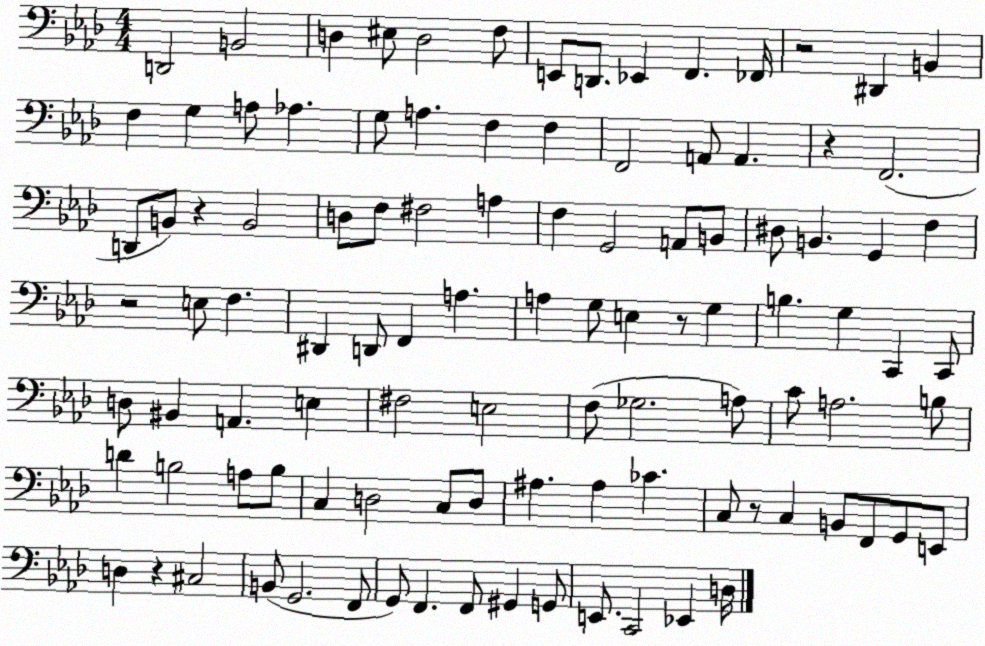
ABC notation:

X:1
T:
M:4/4
L:1/8
K:Ab clef=bass
=D,,4 =B,,4 | =D,2 ^E, =D,4 F, | =E,, =D,,3/2 _E,,2 F,,3 _F,,/2 | z4 ^D,,2 =B,,2 |
F,2 G,2 =A, _A,3 | G, =A,3 F,2 F,2 | F,,4 =A,, =A,,3 | z2 (F,,6 |
=D,, =B,,) z2 =B,,4 | =D, F, ^F,4 =A,2 | F,2 G,,4 =A,, =B,, | ^D, =B,,3 G,,2 F,2 |
z4 =E, F,3 | ^D,,2 =D,, F,,2 =A,3 | =A,2 G, =E,2 z G,2 | =B,3 G,2 C,,2 C,, |
=D, ^B,,2 =A,,3 =E,2 | ^F,4 =E,4 | (F, _G,6 =A,) | C =A,6 =B, |
=D2 =B,4 =A, =B, | C,2 =D,4 C, =D, | ^A,3 ^A,2 _C3 | C, z C,2 =B,, F,, G,, =E,, |
=D,2 z2 ^C,4 | (=B,, G,,6 F,, | G,,) F,,3 F,, ^G,,2 =G,, | =E,,3/2 C,,4 _E,,2 =D,/2 |]